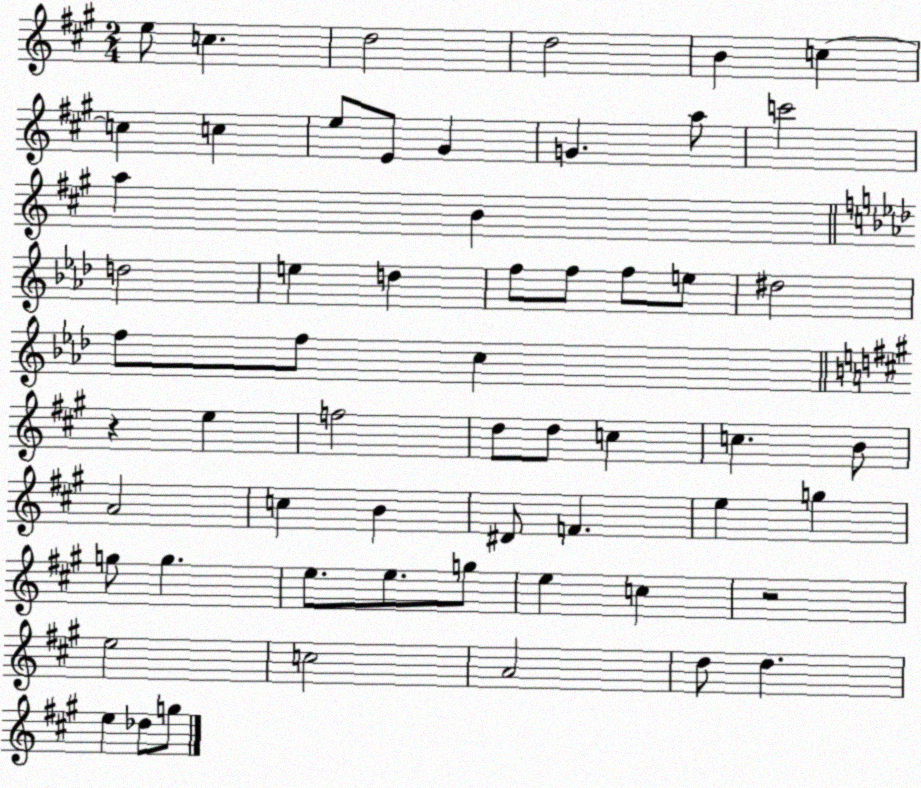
X:1
T:
M:2/4
L:1/8
K:A
e =c3 | d4 | d4 | B2 =c2- |
=c2 =c2 | e E G2 | =G3 a | =c'4 |
a2 B2 ||
K:Ab
=d4 | =e2 =d2 | f f f =e | ^d4 |
f f c2 ||
K:A
z2 e2 | =f4 | d d =c2 | =c3 B |
A4 | =c2 B2 | ^D =F3 | e2 =g2 |
=g =g3 | e3/2 e3/2 =g | e2 =c2 | z4 |
e4 | =c4 | A4 | d d3 |
e2 _d =g |]